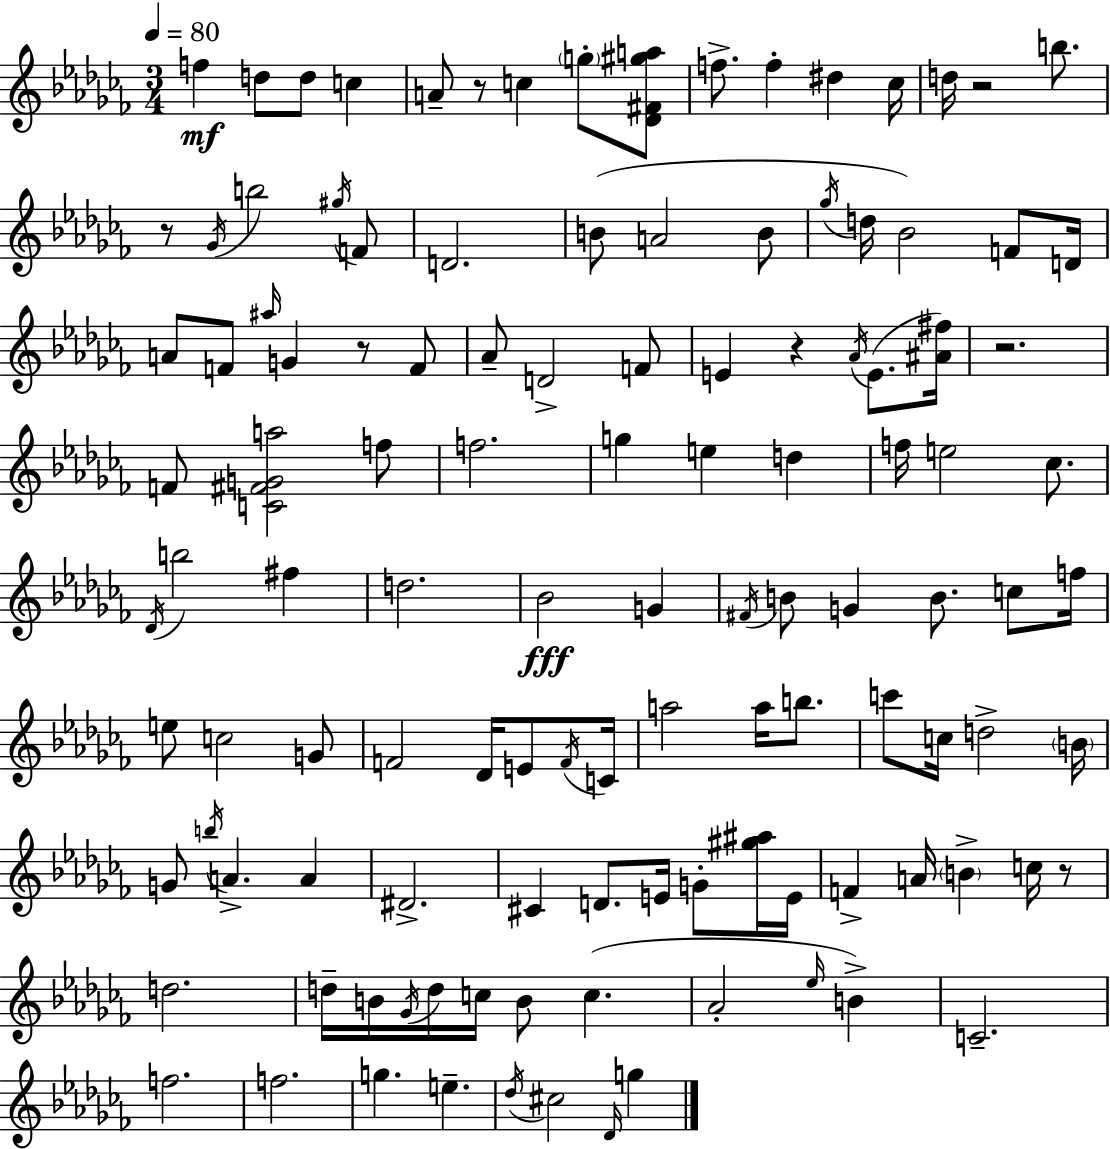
F5/q D5/e D5/e C5/q A4/e R/e C5/q G5/e [Db4,F#4,G#5,A5]/e F5/e. F5/q D#5/q Cb5/s D5/s R/h B5/e. R/e {Gb4/s} B5/h {G#5/s} F4/e D4/h. B4/e A4/h B4/e {Gb5/s} D5/s Bb4/h F4/e D4/s A4/e F4/e {A#5/s} G4/q R/e F4/e Ab4/e D4/h F4/e E4/q R/q {Ab4/s} E4/e. [A#4,F#5]/s R/h. F4/e [C4,F#4,G4,A5]/h F5/e F5/h. G5/q E5/q D5/q F5/s E5/h Cb5/e. {Db4/s} B5/h F#5/q D5/h. Bb4/h G4/q {F#4/s} B4/e G4/q B4/e. C5/e F5/s E5/e C5/h G4/e F4/h Db4/s E4/e {F4/s} C4/s A5/h A5/s B5/e. C6/e C5/s D5/h B4/s G4/e {B5/s} A4/q. A4/q D#4/h. C#4/q D4/e. E4/s G4/e [G#5,A#5]/s E4/s F4/q A4/s B4/q C5/s R/e D5/h. D5/s B4/s {Gb4/s} D5/s C5/s B4/e C5/q. Ab4/h {Eb5/s} B4/q C4/h. F5/h. F5/h. G5/q. E5/q. {Db5/s} C#5/h {Db4/s} G5/q